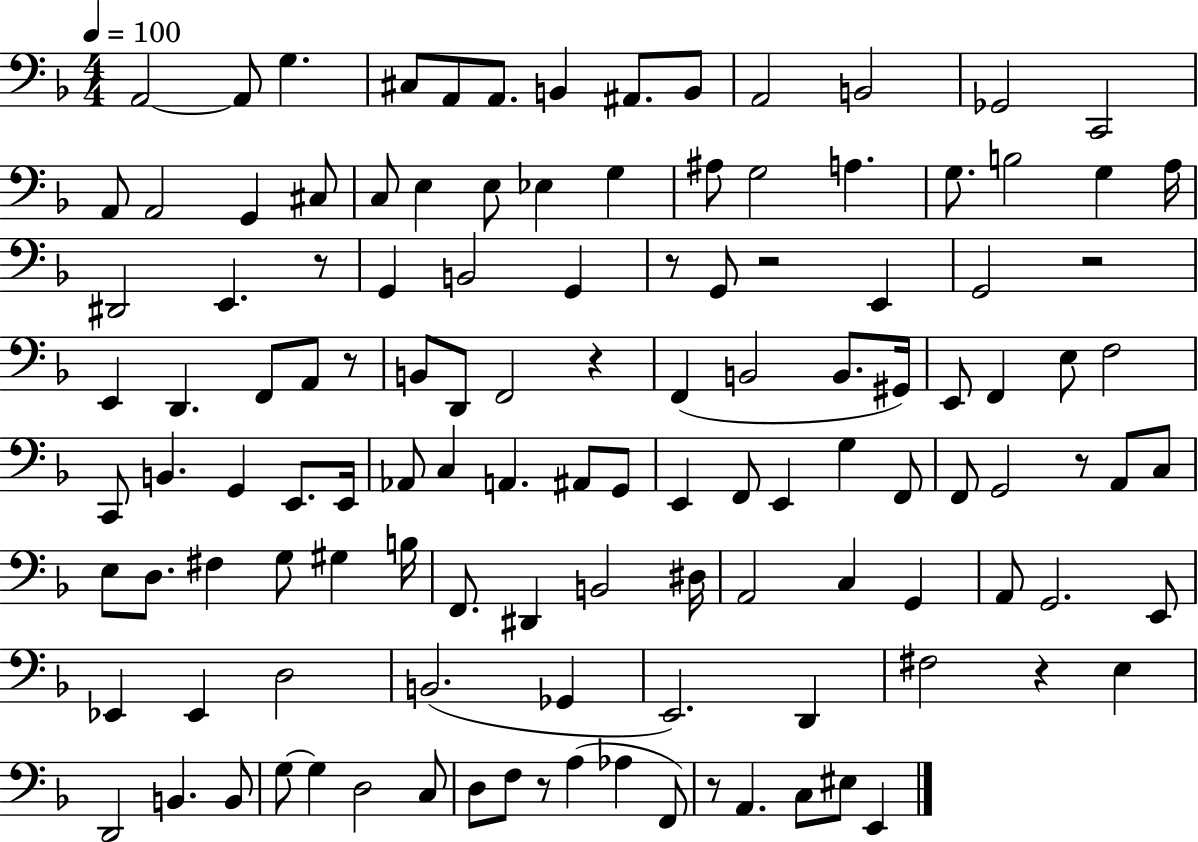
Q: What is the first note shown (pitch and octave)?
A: A2